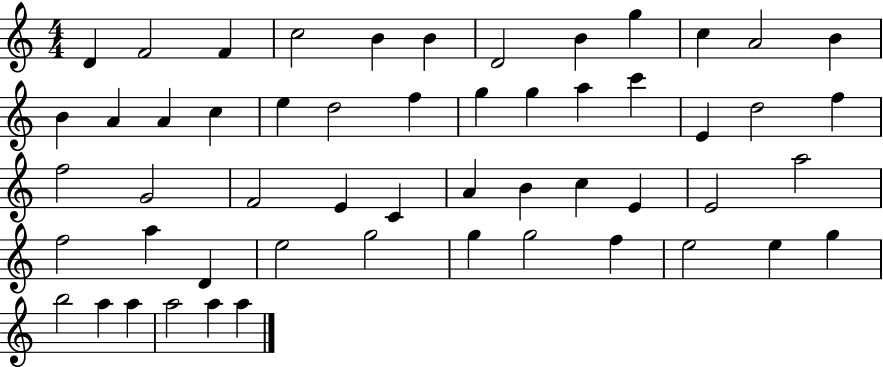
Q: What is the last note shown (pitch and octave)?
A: A5